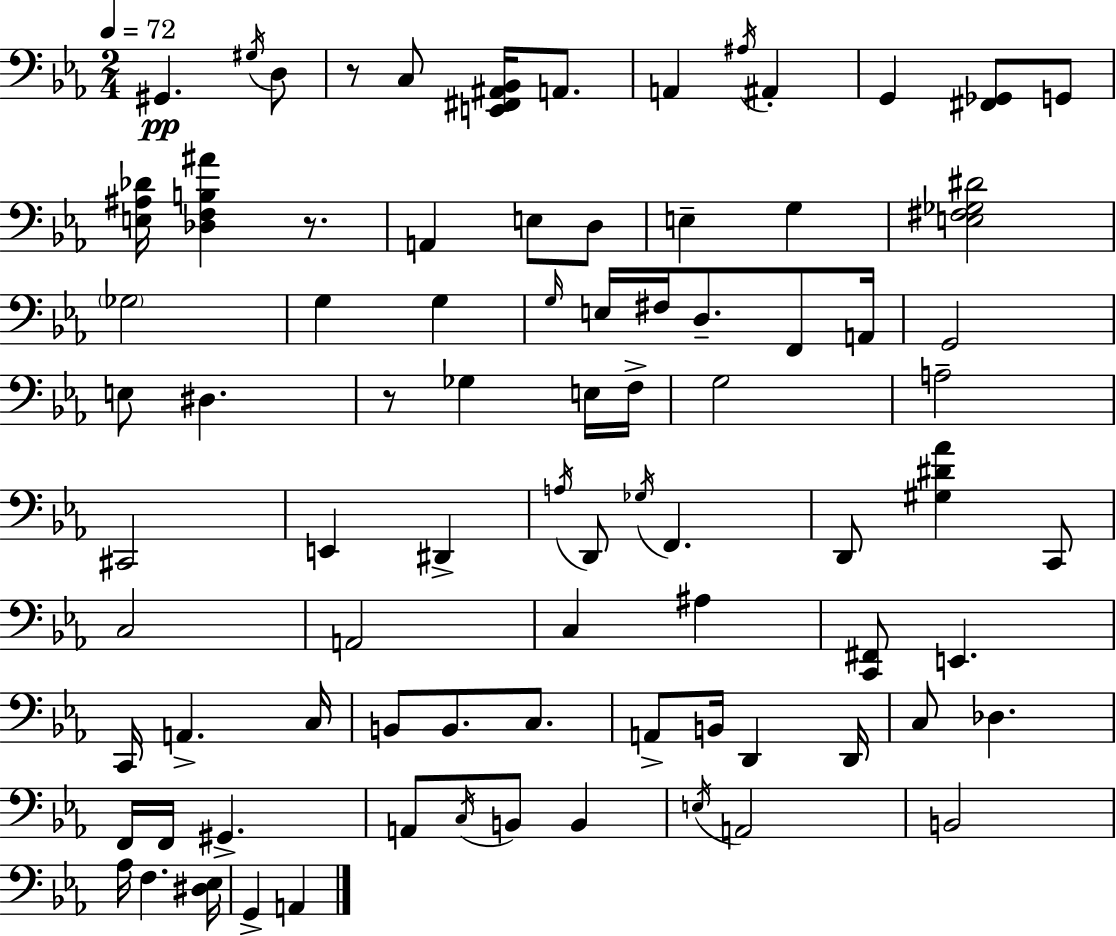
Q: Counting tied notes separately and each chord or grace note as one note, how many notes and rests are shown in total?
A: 83